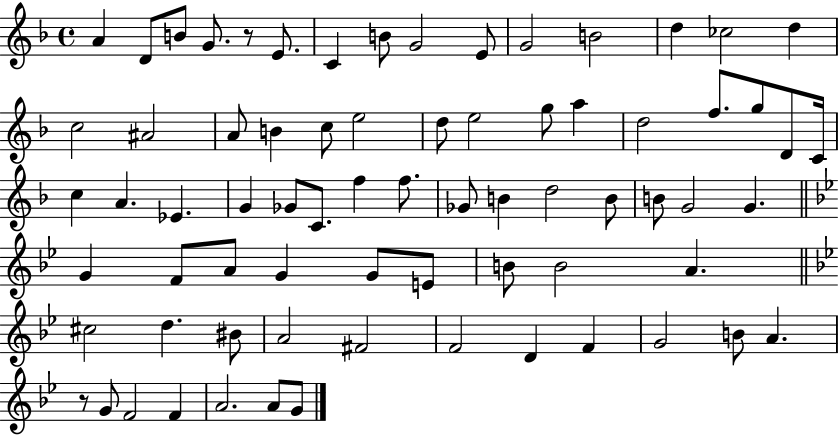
A4/q D4/e B4/e G4/e. R/e E4/e. C4/q B4/e G4/h E4/e G4/h B4/h D5/q Cb5/h D5/q C5/h A#4/h A4/e B4/q C5/e E5/h D5/e E5/h G5/e A5/q D5/h F5/e. G5/e D4/e C4/s C5/q A4/q. Eb4/q. G4/q Gb4/e C4/e. F5/q F5/e. Gb4/e B4/q D5/h B4/e B4/e G4/h G4/q. G4/q F4/e A4/e G4/q G4/e E4/e B4/e B4/h A4/q. C#5/h D5/q. B#4/e A4/h F#4/h F4/h D4/q F4/q G4/h B4/e A4/q. R/e G4/e F4/h F4/q A4/h. A4/e G4/e